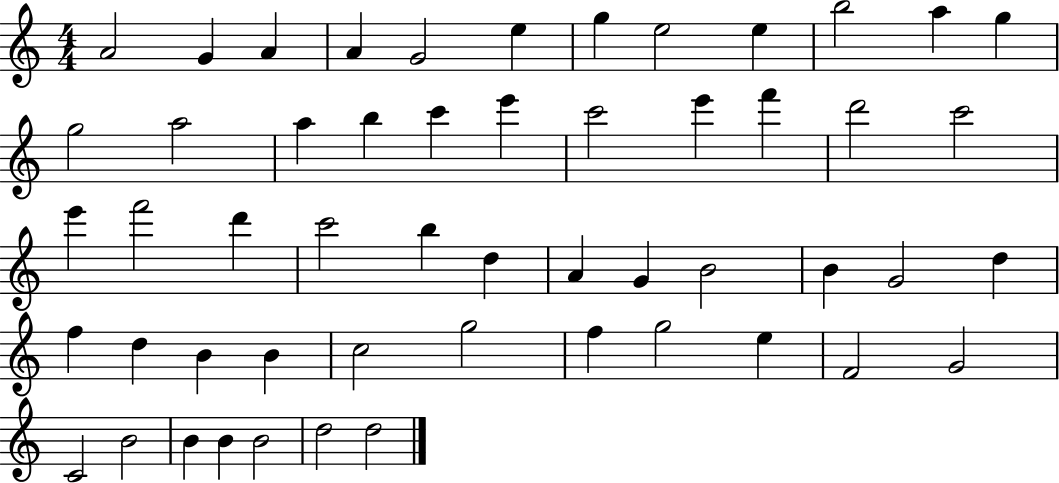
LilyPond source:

{
  \clef treble
  \numericTimeSignature
  \time 4/4
  \key c \major
  a'2 g'4 a'4 | a'4 g'2 e''4 | g''4 e''2 e''4 | b''2 a''4 g''4 | \break g''2 a''2 | a''4 b''4 c'''4 e'''4 | c'''2 e'''4 f'''4 | d'''2 c'''2 | \break e'''4 f'''2 d'''4 | c'''2 b''4 d''4 | a'4 g'4 b'2 | b'4 g'2 d''4 | \break f''4 d''4 b'4 b'4 | c''2 g''2 | f''4 g''2 e''4 | f'2 g'2 | \break c'2 b'2 | b'4 b'4 b'2 | d''2 d''2 | \bar "|."
}